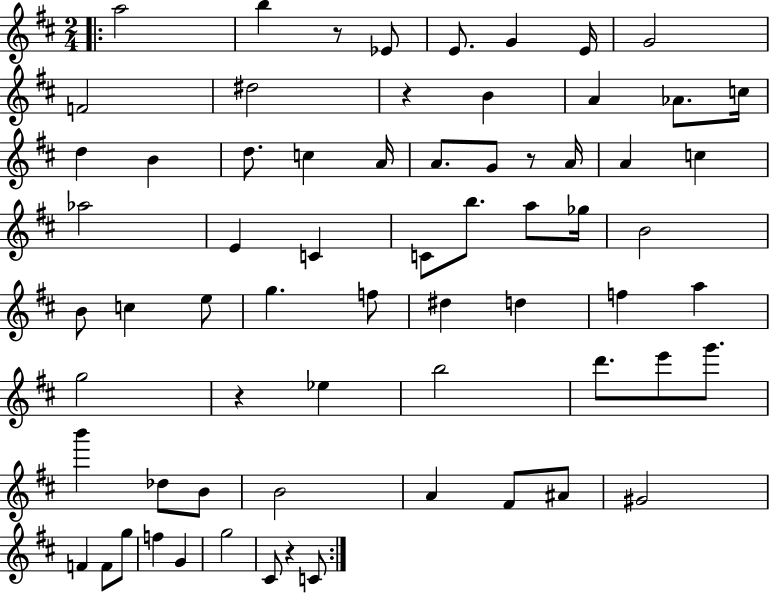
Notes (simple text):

A5/h B5/q R/e Eb4/e E4/e. G4/q E4/s G4/h F4/h D#5/h R/q B4/q A4/q Ab4/e. C5/s D5/q B4/q D5/e. C5/q A4/s A4/e. G4/e R/e A4/s A4/q C5/q Ab5/h E4/q C4/q C4/e B5/e. A5/e Gb5/s B4/h B4/e C5/q E5/e G5/q. F5/e D#5/q D5/q F5/q A5/q G5/h R/q Eb5/q B5/h D6/e. E6/e G6/e. B6/q Db5/e B4/e B4/h A4/q F#4/e A#4/e G#4/h F4/q F4/e G5/e F5/q G4/q G5/h C#4/e R/q C4/e